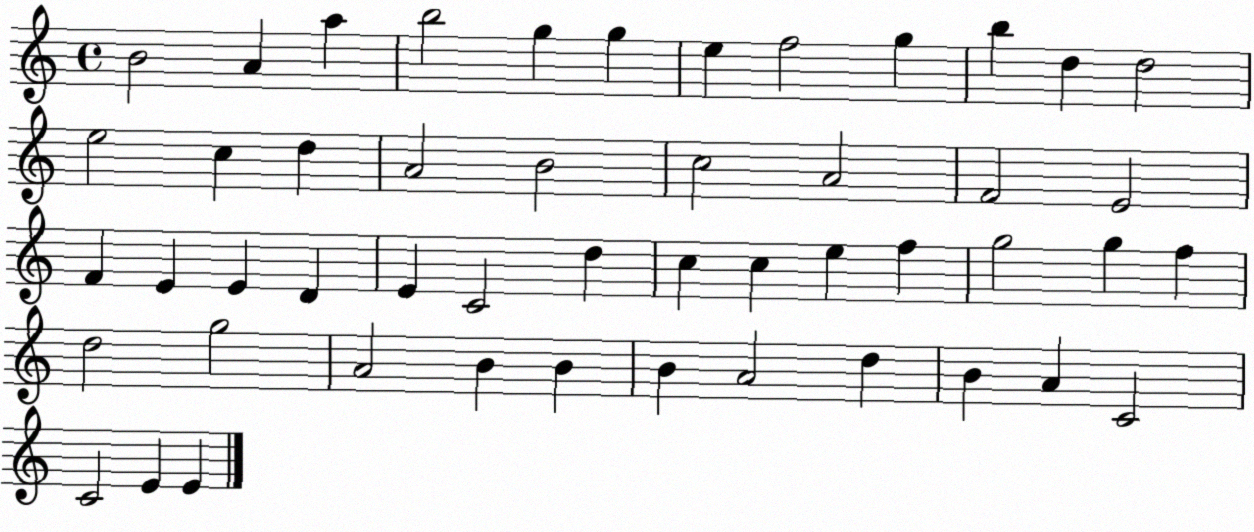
X:1
T:
M:C
L:1/8
K:C
B4 A2 a2 | b4 g2 g2 | e2 f4 g2 | b2 d2 d4 |
e4 c2 d2 | A4 B4 | c4 A4 | F4 E4 |
F2 E2 E2 D2 | E2 C4 d2 | c2 c2 e2 f2 | g4 g2 f2 |
d4 g4 | A4 B2 B2 | B2 A4 d2 | B2 A2 C4 |
C4 E2 E2 |]